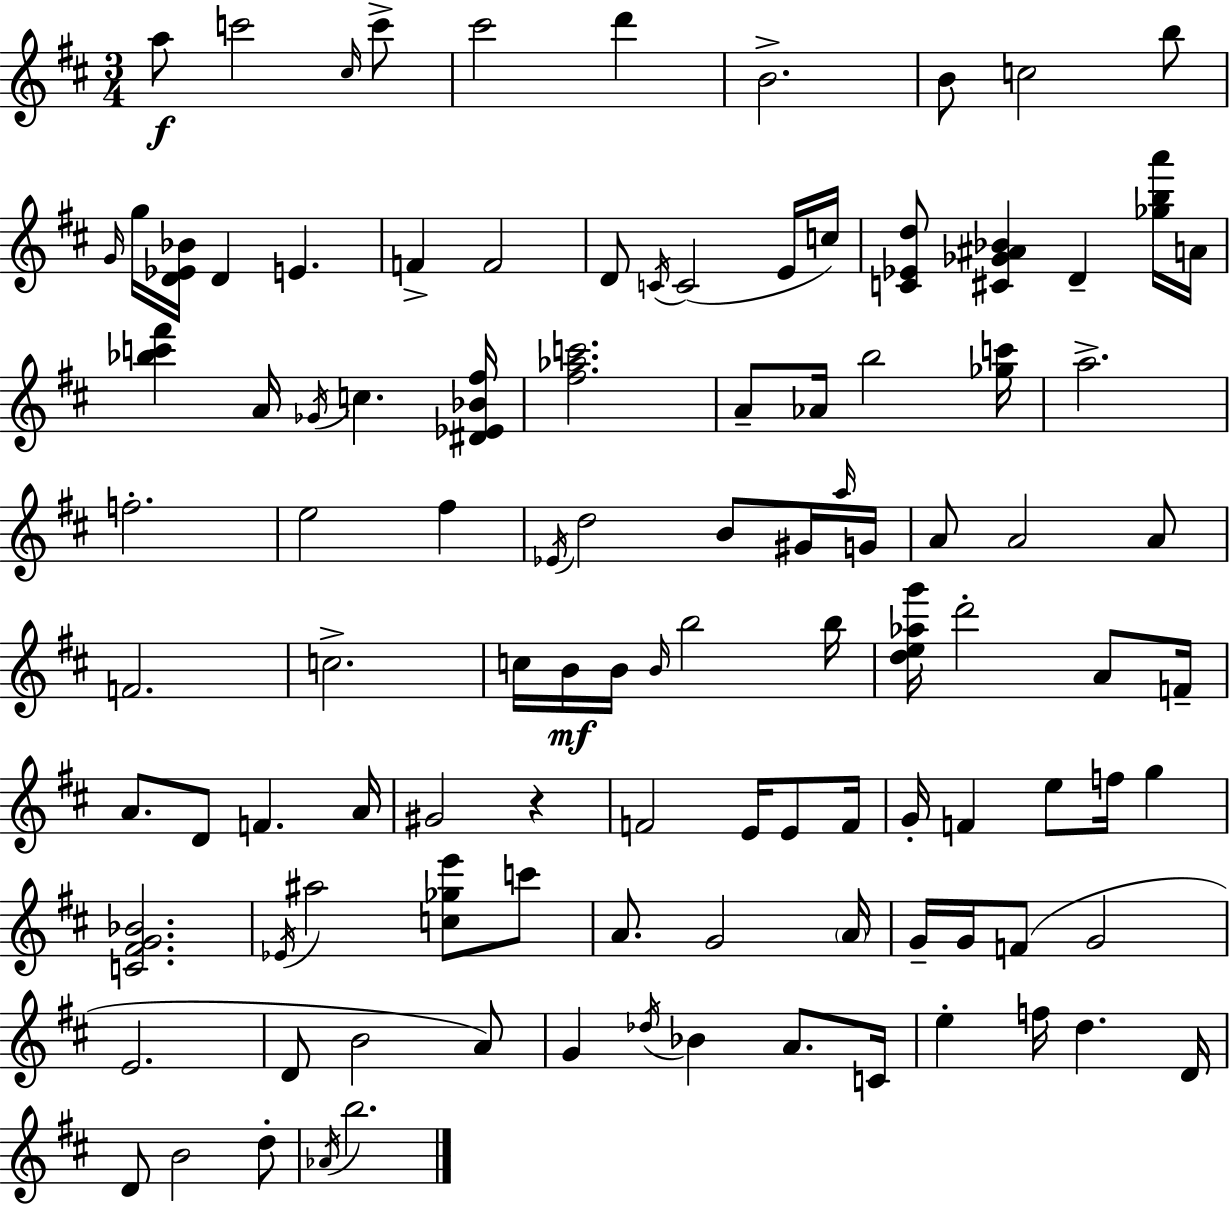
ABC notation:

X:1
T:
M:3/4
L:1/8
K:D
!f!a =c'4 {^c/2} !accent!=c' | c'4 d'2 | !accent!B6 | B =c4 b |
{G/2} g/2 [D_E_B]/2 D2 =E3 | !accent!=F2 =F4 | D {/=C/2} (=C4 E/2 =c/2) | [=C_Ed] [^C_G^A_B]2 !tenuto!D2 [_g=b=a']/2 =A/2 |
[_b=c'f']2 A/2 {/_G/2} =c3 [^D_E_Bf]/2 | [f_a=c']6 | !tenuto!A _A/2 b4 [_g=c']/2 | !accent!a6 |
.=f6 | e4 f2 | {/_E/2} d4 B ^G/2 {a/2} =G/2 | A A4 A |
=F6 | !accent!=c6 | =c/2 !mf!B/2 B/2 {B/2} b4 b/2 | [de_ag']/2 .d'4 =A !tenuto!=F/2 |
A3/2 D =F3 A/2 | ^G4 z2 | =F4 E/2 E =F/2 | .G/2 =F2 e =f/2 g2 |
[=CFG_B]6 | {/_E/2} ^a4 [=c_g=e'] =c' | A3/2 G4 A/2 | !tenuto!G/2 G/2 (=F G4 |
E6 | D B4 A) | G2 {/_d/2} _B2 A3/2 =C/2 | .e2 =f/2 d3 D/2 |
D B4 .d | {/_A/2} b6 |]